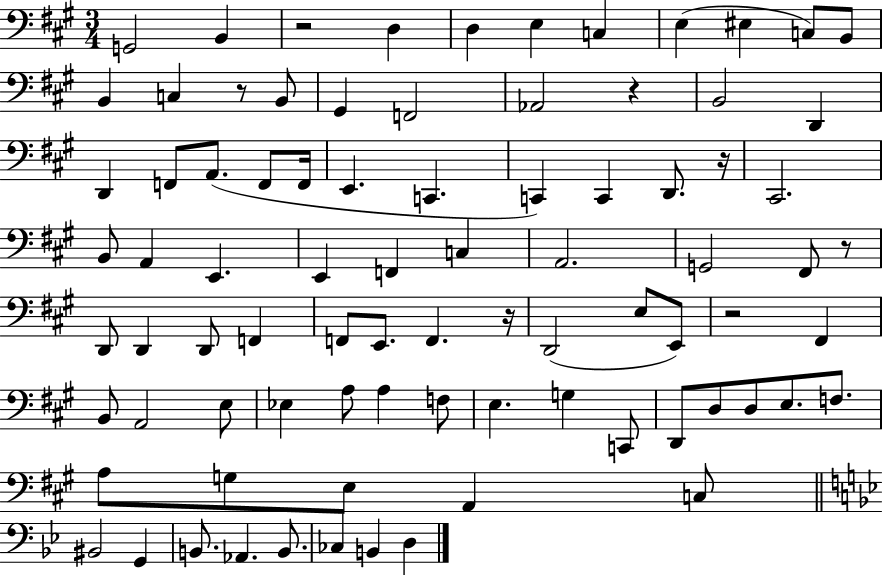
G2/h B2/q R/h D3/q D3/q E3/q C3/q E3/q E#3/q C3/e B2/e B2/q C3/q R/e B2/e G#2/q F2/h Ab2/h R/q B2/h D2/q D2/q F2/e A2/e. F2/e F2/s E2/q. C2/q. C2/q C2/q D2/e. R/s C#2/h. B2/e A2/q E2/q. E2/q F2/q C3/q A2/h. G2/h F#2/e R/e D2/e D2/q D2/e F2/q F2/e E2/e. F2/q. R/s D2/h E3/e E2/e R/h F#2/q B2/e A2/h E3/e Eb3/q A3/e A3/q F3/e E3/q. G3/q C2/e D2/e D3/e D3/e E3/e. F3/e. A3/e G3/e E3/e A2/q C3/e B#2/h G2/q B2/e. Ab2/q. B2/e. Cb3/q B2/q D3/q